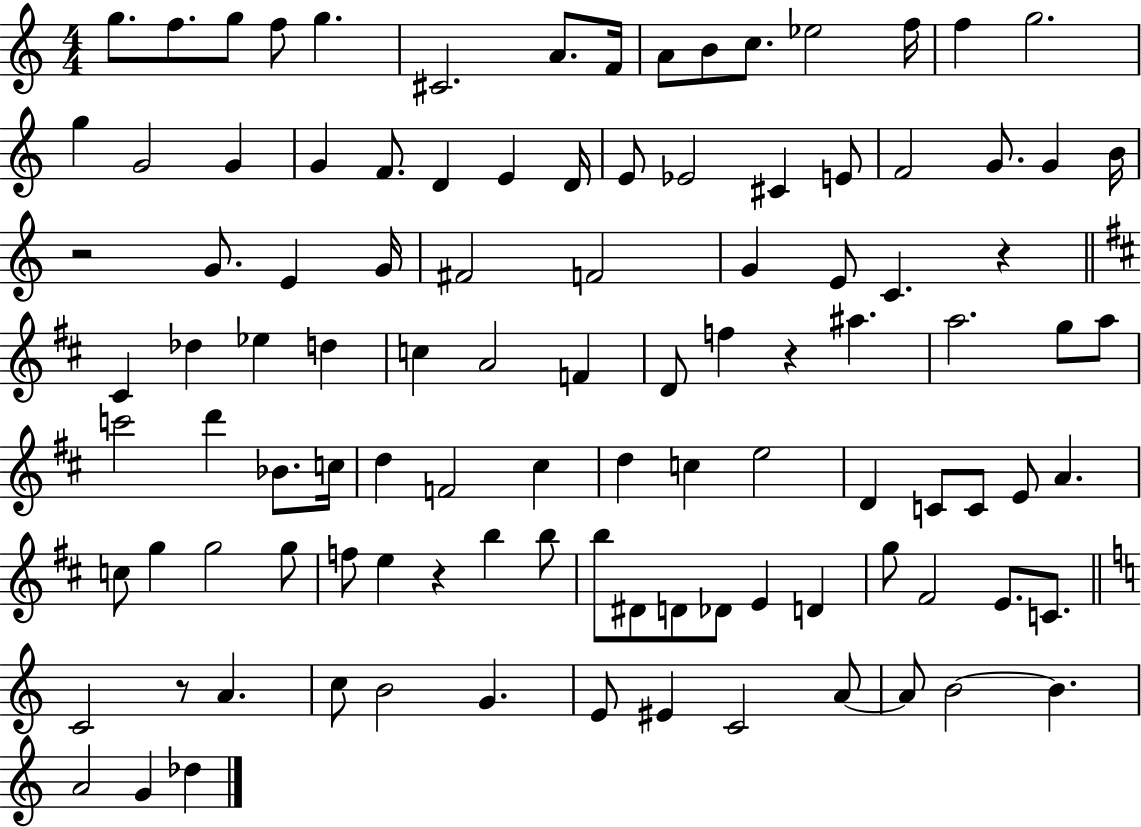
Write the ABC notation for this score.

X:1
T:
M:4/4
L:1/8
K:C
g3/2 f3/2 g f g3 | ^C6 A3/2 F/2 | A B c3/2 _e4 f/2 | f2 g6 |
g2 G4 G2 | G2 F3/2 D2 E2 D/2 | E _E4 ^C2 =E | F4 G3/2 G2 B/2 |
z4 G3/2 E2 G/2 | ^F4 =F4 | G2 E C3 z2 ||
K:D
C2 _d2 _e2 =d2 | =c2 A4 =F2 | D =f2 z2 ^a3 | a6 g a |
=c'4 d'2 _B3/2 =c/2 | d2 =F4 c2 | d2 =c2 e4 | D2 =C =C E A3 |
=c g2 g4 g | =f e2 z2 b2 b | b ^D =D _D E2 =D2 | g F4 E3/2 =C3/2 ||
K:Am
C4 z A3 | c B4 G3 | E ^E2 C4 A- | A B4- B3 |
A4 G2 _d2 |]